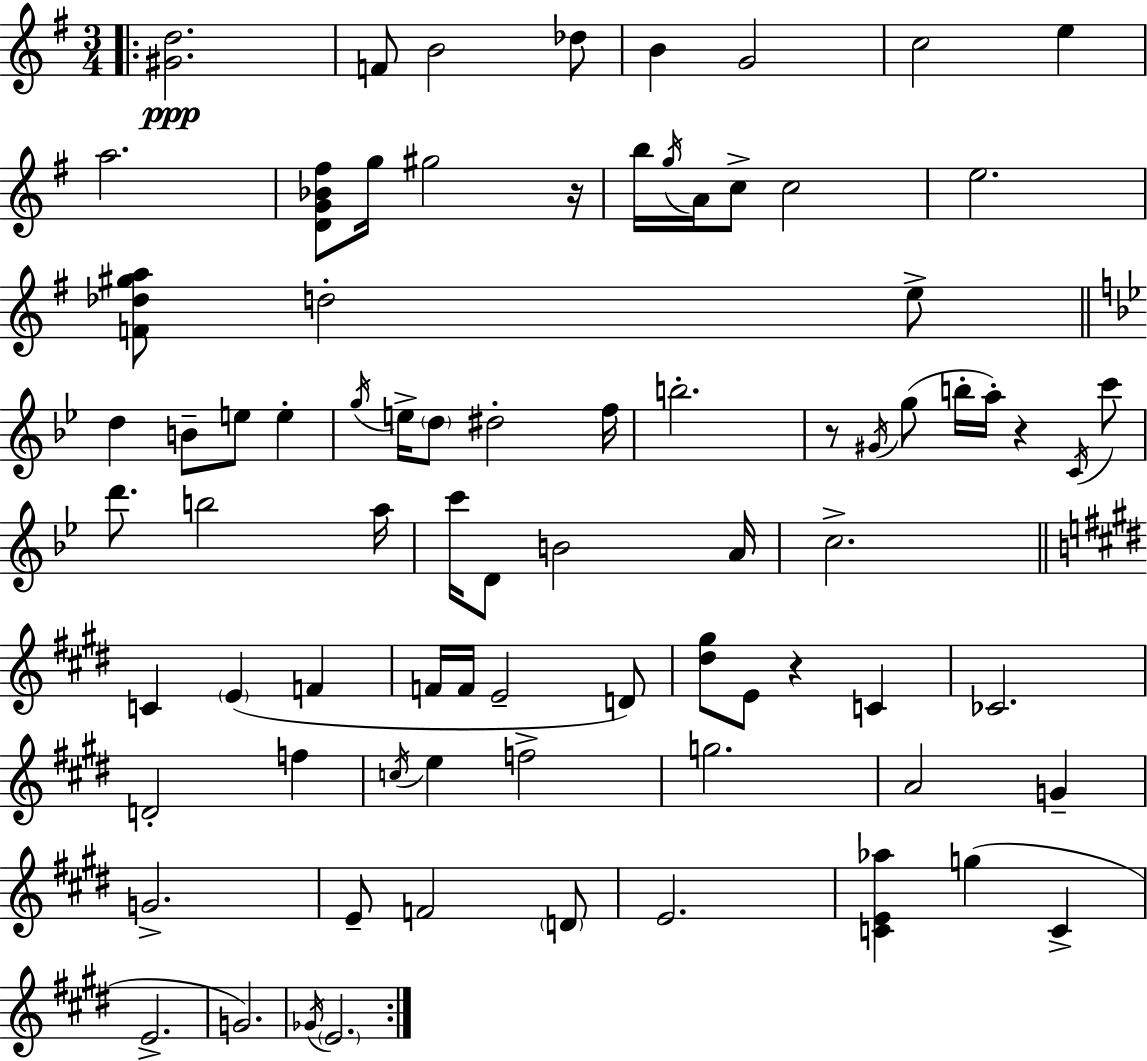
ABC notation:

X:1
T:
M:3/4
L:1/8
K:G
|: !ppp![^Gd]6 | =F B4 _d | B2 G4 | c4 e2 |
a6 | [DG_Bf] g/2 ^g4 z/2 | b/2 {/g/2} A/2 !accent!c c4 | e6 |
[=F_d^ga] .=d4 !accent!e ||
K:Bb
d2 !tenuto!=B =e .=e2 | {/g/2} !accent!=e/2 d .^d4 f/2 | .=b6 | z {/^G/2} (=g .=b/2 .a/2) z2 {/C/2} c' |
d'3/2 =b4 a/2 | c'/2 D =B4 A/2 | !accent!c6 ||
K:E
=C2 (E2 =F2 | =F/2 =F/2 !tenuto!E4 =D) | [dg] E z2 =C2 | _C6 |
.=D4 =f2 | {/=c/2} e2 !accent!=f4 | =g6 | A4 !tenuto!=G2 |
!accent!=G6 | !tenuto!E =F4 =D | E6 | [=CE_a]2 (=g2 !accent!=C2 |
!accent!E6 | =G6) | {/_G/2} E6 :|